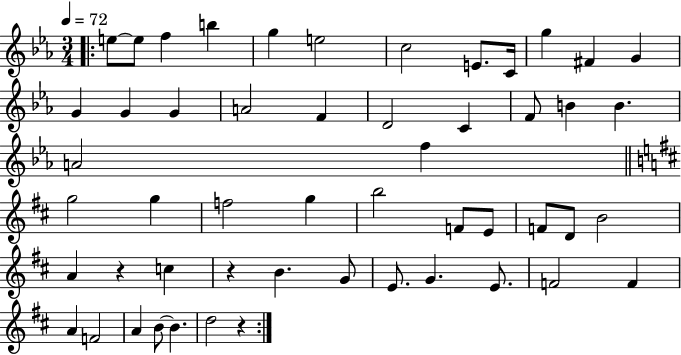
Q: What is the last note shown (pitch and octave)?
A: D5